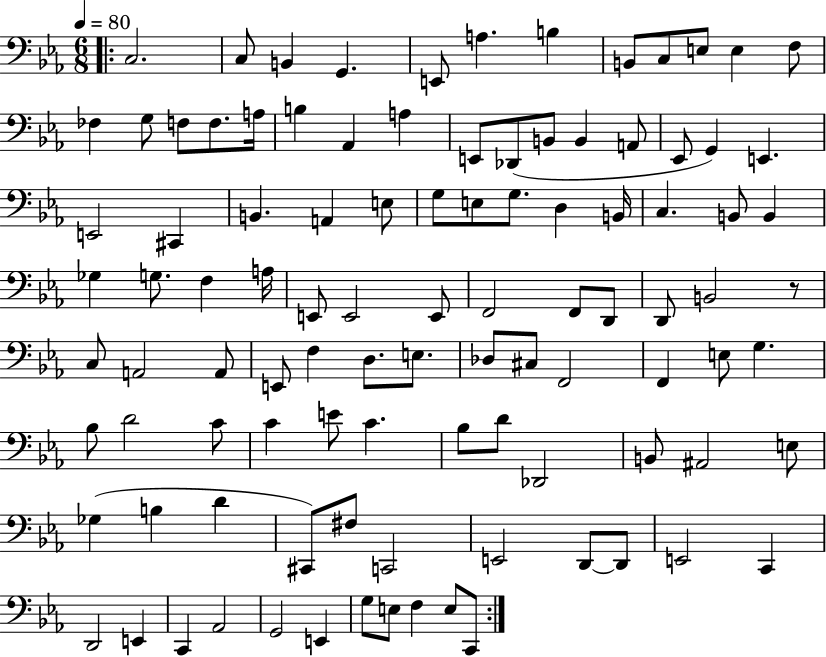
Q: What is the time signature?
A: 6/8